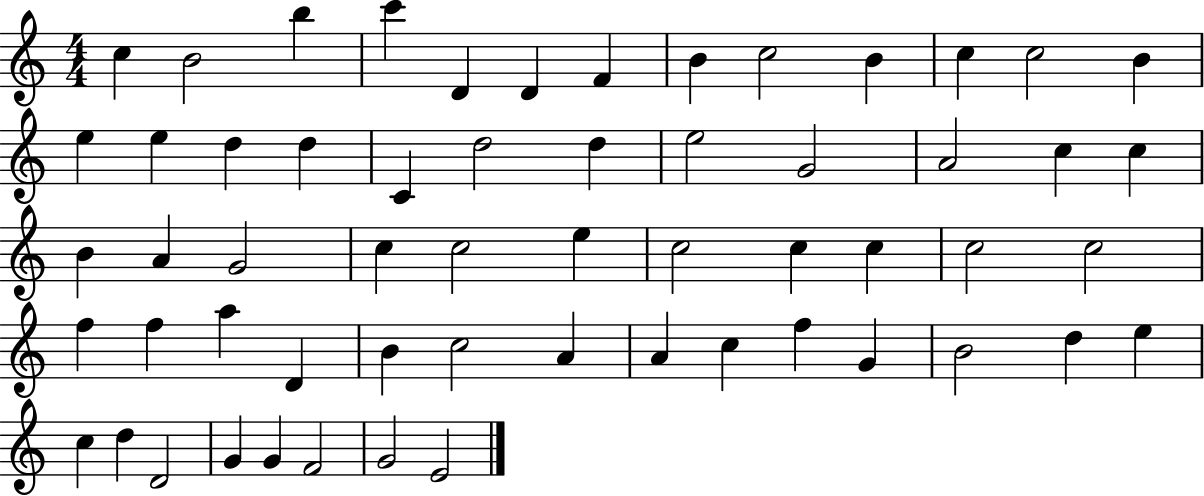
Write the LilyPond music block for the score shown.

{
  \clef treble
  \numericTimeSignature
  \time 4/4
  \key c \major
  c''4 b'2 b''4 | c'''4 d'4 d'4 f'4 | b'4 c''2 b'4 | c''4 c''2 b'4 | \break e''4 e''4 d''4 d''4 | c'4 d''2 d''4 | e''2 g'2 | a'2 c''4 c''4 | \break b'4 a'4 g'2 | c''4 c''2 e''4 | c''2 c''4 c''4 | c''2 c''2 | \break f''4 f''4 a''4 d'4 | b'4 c''2 a'4 | a'4 c''4 f''4 g'4 | b'2 d''4 e''4 | \break c''4 d''4 d'2 | g'4 g'4 f'2 | g'2 e'2 | \bar "|."
}